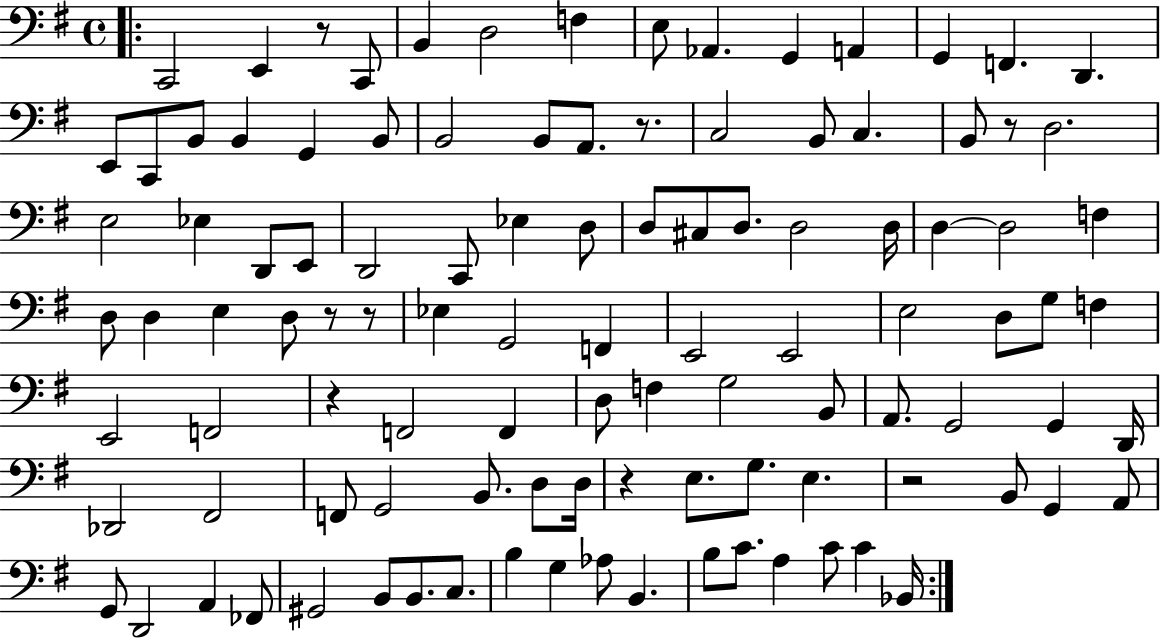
{
  \clef bass
  \time 4/4
  \defaultTimeSignature
  \key g \major
  \repeat volta 2 { \bar ".|:" c,2 e,4 r8 c,8 | b,4 d2 f4 | e8 aes,4. g,4 a,4 | g,4 f,4. d,4. | \break e,8 c,8 b,8 b,4 g,4 b,8 | b,2 b,8 a,8. r8. | c2 b,8 c4. | b,8 r8 d2. | \break e2 ees4 d,8 e,8 | d,2 c,8 ees4 d8 | d8 cis8 d8. d2 d16 | d4~ d2 f4 | \break d8 d4 e4 d8 r8 r8 | ees4 g,2 f,4 | e,2 e,2 | e2 d8 g8 f4 | \break e,2 f,2 | r4 f,2 f,4 | d8 f4 g2 b,8 | a,8. g,2 g,4 d,16 | \break des,2 fis,2 | f,8 g,2 b,8. d8 d16 | r4 e8. g8. e4. | r2 b,8 g,4 a,8 | \break g,8 d,2 a,4 fes,8 | gis,2 b,8 b,8. c8. | b4 g4 aes8 b,4. | b8 c'8. a4 c'8 c'4 bes,16 | \break }
}